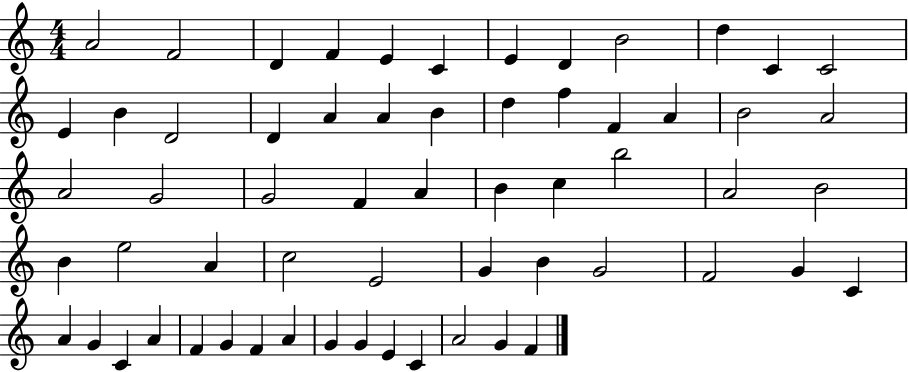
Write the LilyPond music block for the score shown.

{
  \clef treble
  \numericTimeSignature
  \time 4/4
  \key c \major
  a'2 f'2 | d'4 f'4 e'4 c'4 | e'4 d'4 b'2 | d''4 c'4 c'2 | \break e'4 b'4 d'2 | d'4 a'4 a'4 b'4 | d''4 f''4 f'4 a'4 | b'2 a'2 | \break a'2 g'2 | g'2 f'4 a'4 | b'4 c''4 b''2 | a'2 b'2 | \break b'4 e''2 a'4 | c''2 e'2 | g'4 b'4 g'2 | f'2 g'4 c'4 | \break a'4 g'4 c'4 a'4 | f'4 g'4 f'4 a'4 | g'4 g'4 e'4 c'4 | a'2 g'4 f'4 | \break \bar "|."
}